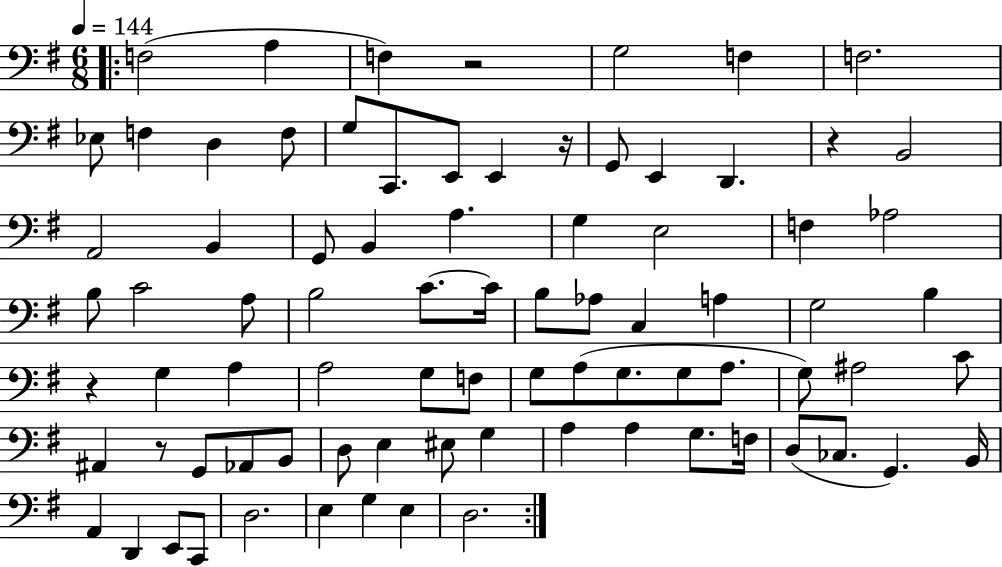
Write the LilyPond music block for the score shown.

{
  \clef bass
  \numericTimeSignature
  \time 6/8
  \key g \major
  \tempo 4 = 144
  \repeat volta 2 { \bar ".|:" f2( a4 | f4) r2 | g2 f4 | f2. | \break ees8 f4 d4 f8 | g8 c,8. e,8 e,4 r16 | g,8 e,4 d,4. | r4 b,2 | \break a,2 b,4 | g,8 b,4 a4. | g4 e2 | f4 aes2 | \break b8 c'2 a8 | b2 c'8.~ c'16 | b8 aes8 c4 a4 | g2 b4 | \break r4 g4 a4 | a2 g8 f8 | g8 a8( g8. g8 a8. | g8) ais2 c'8 | \break ais,4 r8 g,8 aes,8 b,8 | d8 e4 eis8 g4 | a4 a4 g8. f16 | d8( ces8. g,4.) b,16 | \break a,4 d,4 e,8 c,8 | d2. | e4 g4 e4 | d2. | \break }
}